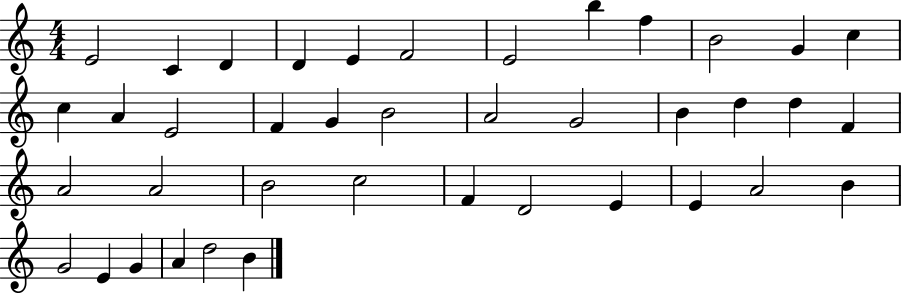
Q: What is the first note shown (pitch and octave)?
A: E4